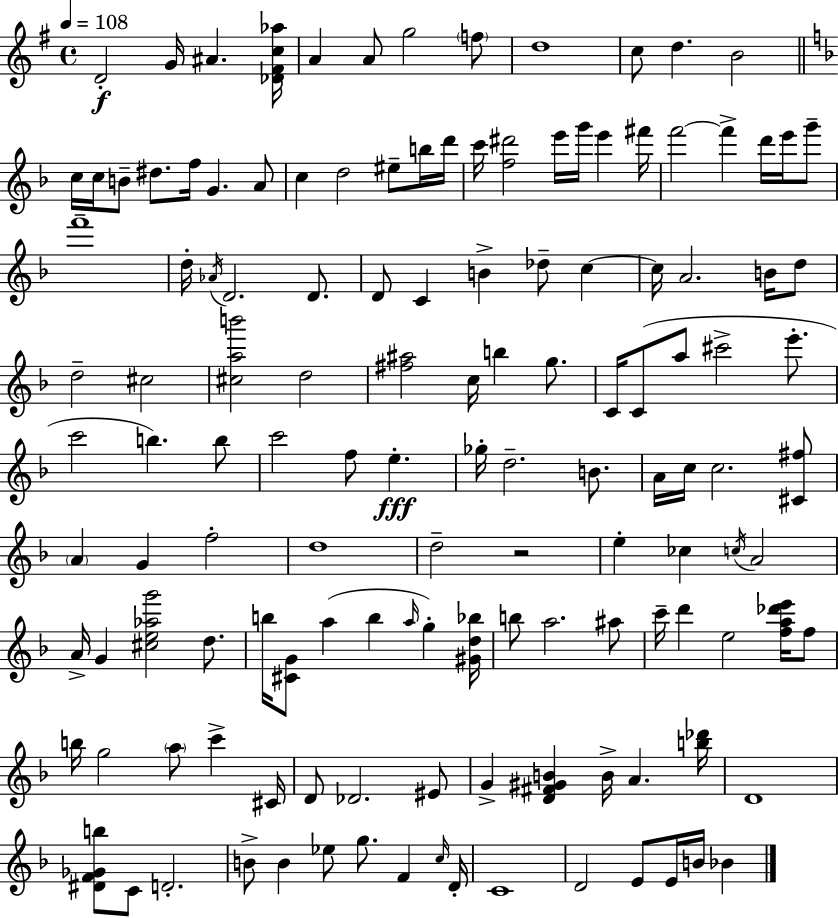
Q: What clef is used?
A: treble